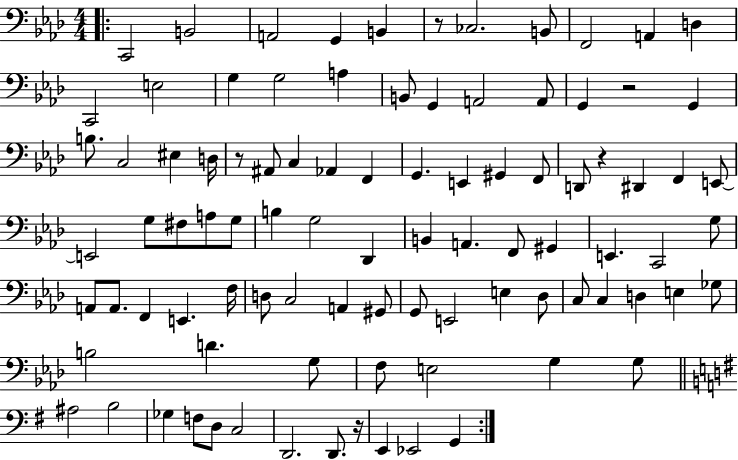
{
  \clef bass
  \numericTimeSignature
  \time 4/4
  \key aes \major
  \repeat volta 2 { \bar ".|:" c,2 b,2 | a,2 g,4 b,4 | r8 ces2. b,8 | f,2 a,4 d4 | \break c,2 e2 | g4 g2 a4 | b,8 g,4 a,2 a,8 | g,4 r2 g,4 | \break b8. c2 eis4 d16 | r8 ais,8 c4 aes,4 f,4 | g,4. e,4 gis,4 f,8 | d,8 r4 dis,4 f,4 e,8~ | \break e,2 g8 fis8 a8 g8 | b4 g2 des,4 | b,4 a,4. f,8 gis,4 | e,4. c,2 g8 | \break a,8 a,8. f,4 e,4. f16 | d8 c2 a,4 gis,8 | g,8 e,2 e4 des8 | c8 c4 d4 e4 ges8 | \break b2 d'4. g8 | f8 e2 g4 g8 | \bar "||" \break \key g \major ais2 b2 | ges4 f8 d8 c2 | d,2. d,8. r16 | e,4 ees,2 g,4 | \break }
}